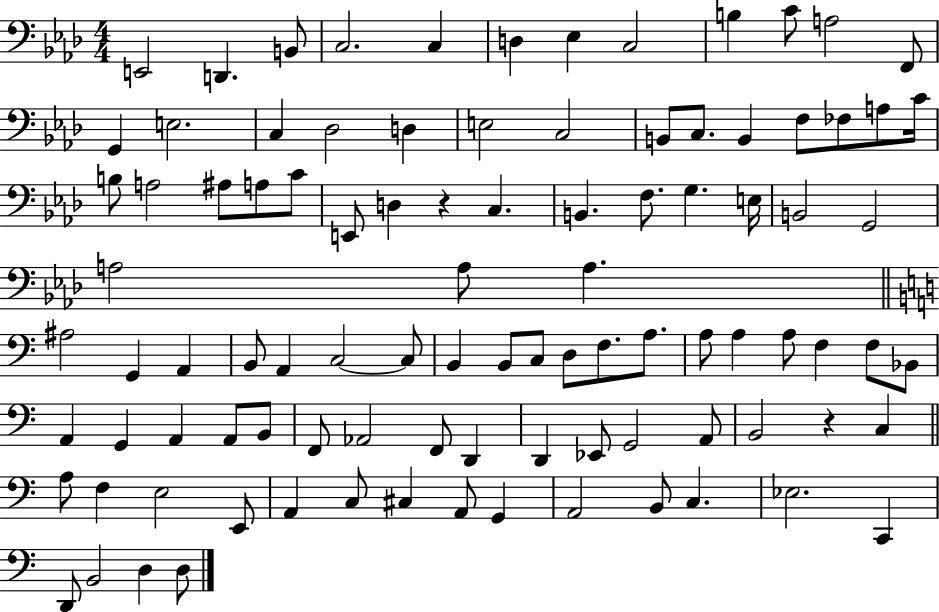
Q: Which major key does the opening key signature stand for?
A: Ab major